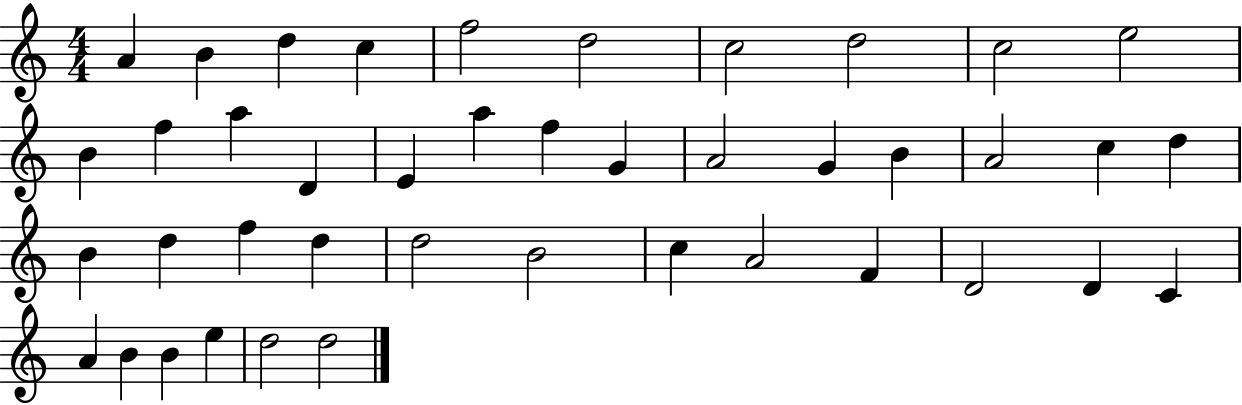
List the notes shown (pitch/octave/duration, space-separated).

A4/q B4/q D5/q C5/q F5/h D5/h C5/h D5/h C5/h E5/h B4/q F5/q A5/q D4/q E4/q A5/q F5/q G4/q A4/h G4/q B4/q A4/h C5/q D5/q B4/q D5/q F5/q D5/q D5/h B4/h C5/q A4/h F4/q D4/h D4/q C4/q A4/q B4/q B4/q E5/q D5/h D5/h